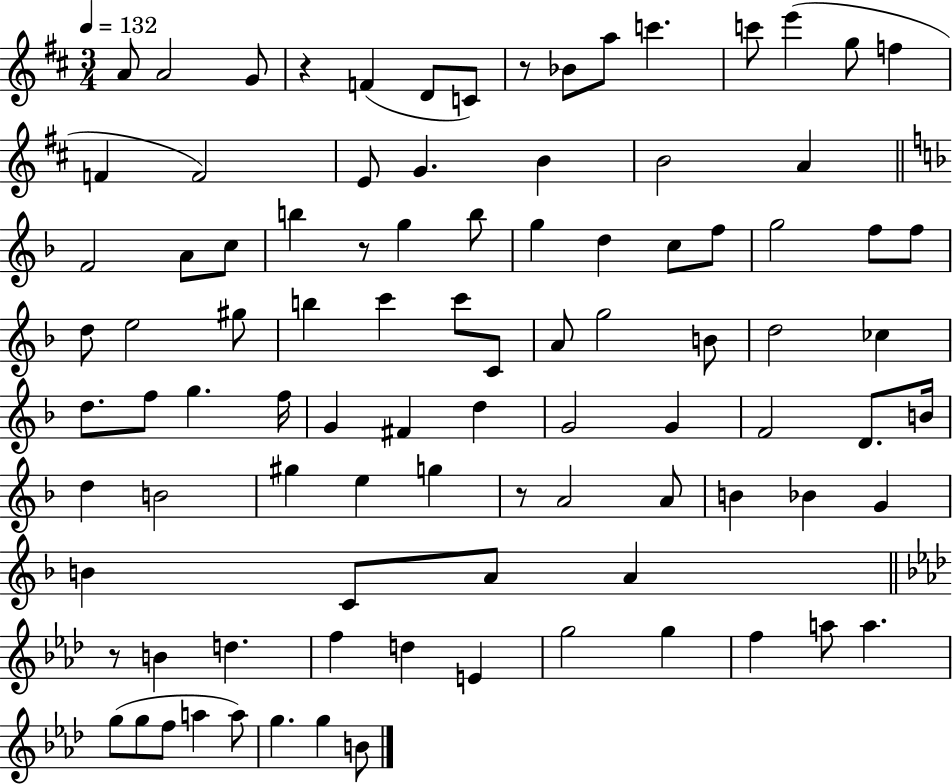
X:1
T:
M:3/4
L:1/8
Q:1/4=132
K:D
A A4 G | z2 (=F2 D =C) | z _B a =c'3 | =c' (e'2 g =f2 |
=F2 =F4) | E G3 B2 | B4 A2 ||
K:Dm
F4 A c | =b2 z g2 =b | g2 d2 c f | g4 f f |
d e4 ^g | =b2 c'2 c' C | A g4 =B | d4 _c2 |
d3/2 f g3 f/2 | G2 ^F2 d2 | G4 G2 | F4 D3/2 =B/2 |
d2 =B4 | ^g2 e2 =g2 | z A4 A | =B2 _B2 G2 |
=B2 C A A2 ||
K:Ab
z =B2 =d3 | f2 =d2 =E2 | g4 g2 | f2 =a =a3 |
(g g f =a2 =a) | g3 g2 =B |]